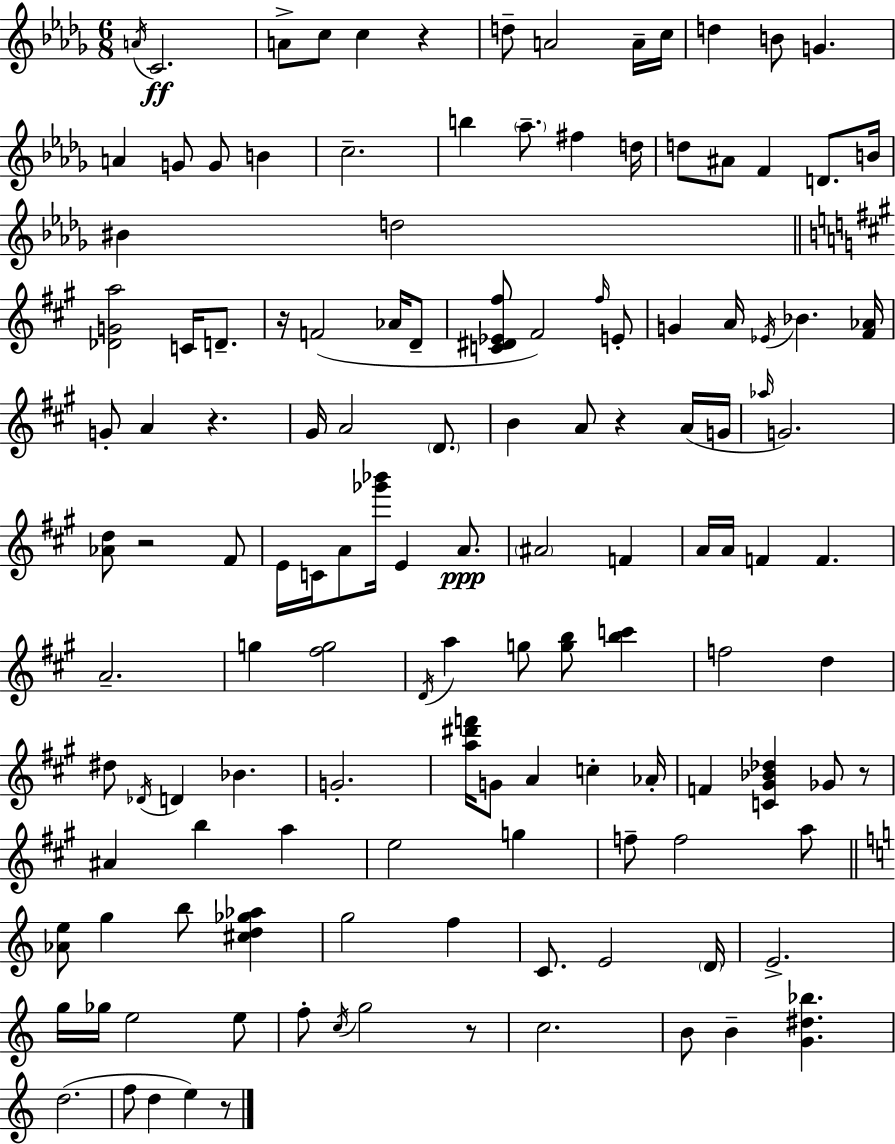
{A4/s} C4/h. A4/e C5/e C5/q R/q D5/e A4/h A4/s C5/s D5/q B4/e G4/q. A4/q G4/e G4/e B4/q C5/h. B5/q Ab5/e. F#5/q D5/s D5/e A#4/e F4/q D4/e. B4/s B#4/q D5/h [Db4,G4,A5]/h C4/s D4/e. R/s F4/h Ab4/s D4/e [C4,D#4,Eb4,F#5]/e F#4/h {F#5/s} E4/e G4/q A4/s {Eb4/s} Bb4/q. [F#4,Ab4]/s G4/e A4/q R/q. G#4/s A4/h D4/e. B4/q A4/e R/q A4/s G4/s {Ab5/s} G4/h. [Ab4,D5]/e R/h F#4/e E4/s C4/s A4/e [Gb6,Bb6]/s E4/q A4/e. A#4/h F4/q A4/s A4/s F4/q F4/q. A4/h. G5/q [F#5,G5]/h {D4/s} A5/q G5/e [G5,B5]/e [B5,C6]/q F5/h D5/q D#5/e {Db4/s} D4/q Bb4/q. G4/h. [A5,D#6,F6]/s G4/e A4/q C5/q Ab4/s F4/q [C4,G#4,Bb4,Db5]/q Gb4/e R/e A#4/q B5/q A5/q E5/h G5/q F5/e F5/h A5/e [Ab4,E5]/e G5/q B5/e [C#5,D5,Gb5,Ab5]/q G5/h F5/q C4/e. E4/h D4/s E4/h. G5/s Gb5/s E5/h E5/e F5/e {C5/s} G5/h R/e C5/h. B4/e B4/q [G4,D#5,Bb5]/q. D5/h. F5/e D5/q E5/q R/e